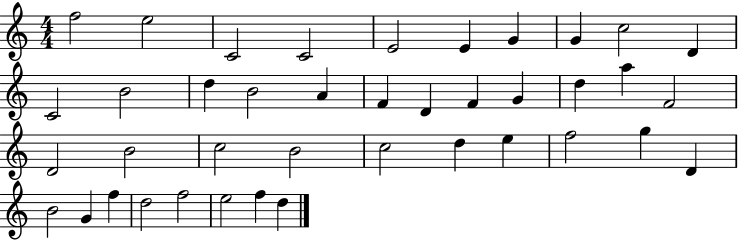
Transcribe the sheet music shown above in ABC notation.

X:1
T:
M:4/4
L:1/8
K:C
f4 e4 | C4 C4 | E4 E2 G2 | G2 c4 D2 |
C4 B4 | d2 B4 A2 | F2 D2 F2 G2 | d2 a2 F4 |
D4 B4 | c4 B4 | c4 d2 e2 | f4 g2 D2 |
B4 G2 f2 | d4 f4 | e4 f2 d2 |]